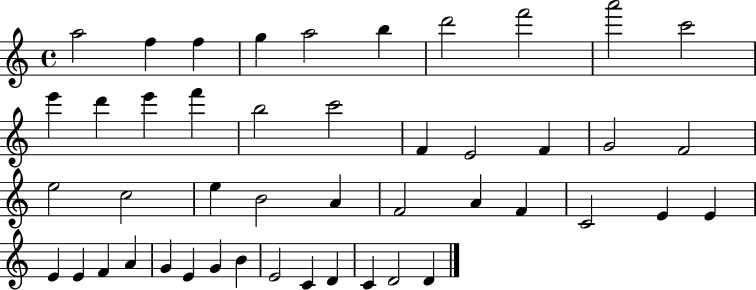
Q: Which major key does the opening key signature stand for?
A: C major